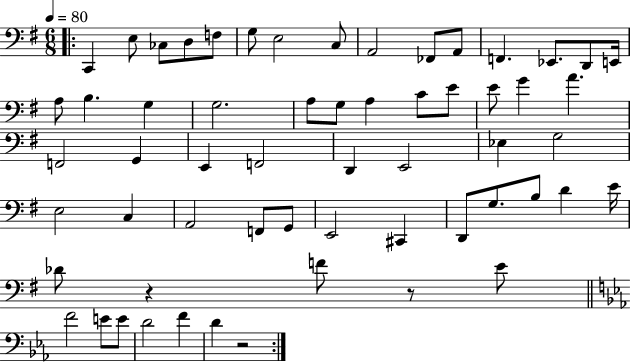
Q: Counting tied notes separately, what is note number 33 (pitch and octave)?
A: E2